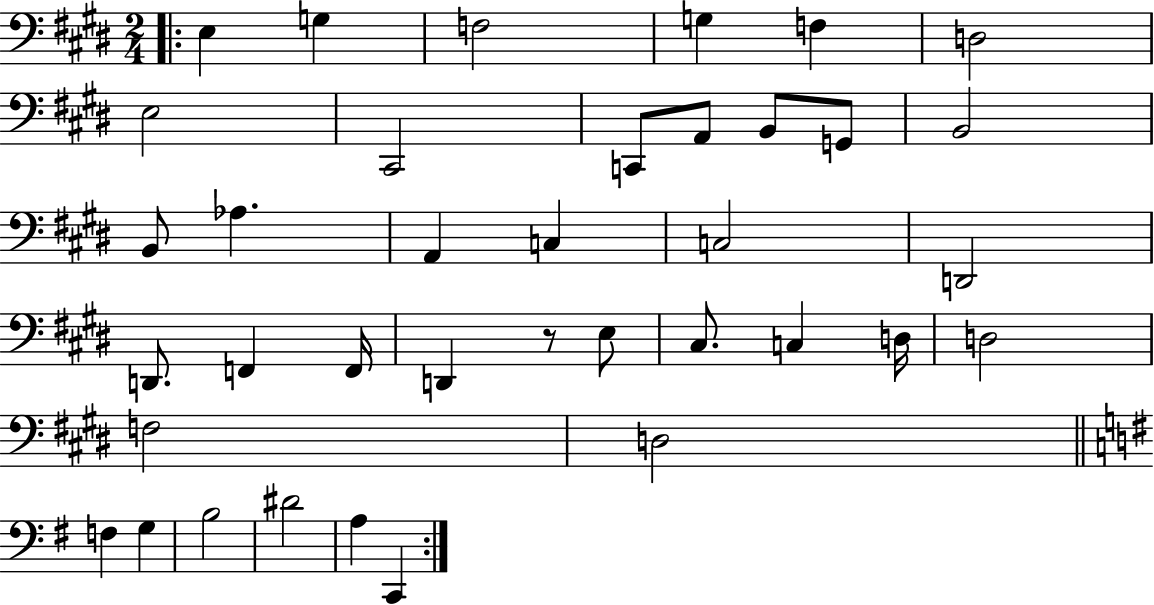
X:1
T:
M:2/4
L:1/8
K:E clef=bass
|: E,2 =G,2 | =F,4 | =G,2 =F,2 | =D,4 |
E,4 | C,,4 | =C,, A,, B,, =G,, | B,,4 |
B,, _A,3 | A,,2 =C,2 | =C,4 | =D,,4 |
=D,,3/2 =F,,2 =F,,/2 | =D,,2 z E, | C,3/2 =C,2 =D,/2 | =D,4 |
=F,4 | =D,4 ||
K:G clef=bass
=F,2 G,2 | B,4 | ^D4 | A,2 C,,2 :|